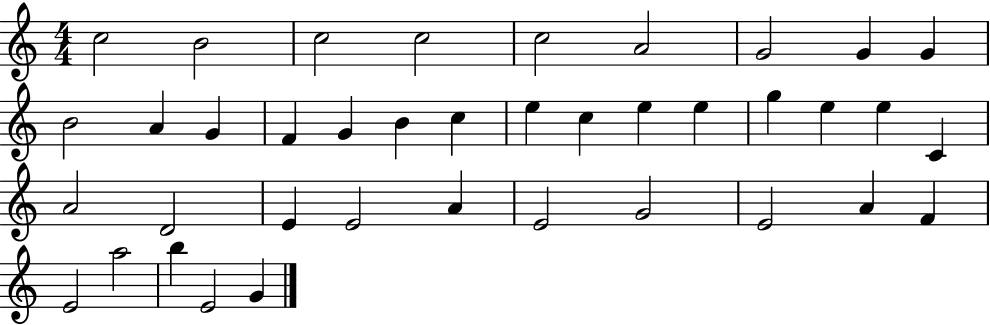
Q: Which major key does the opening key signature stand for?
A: C major